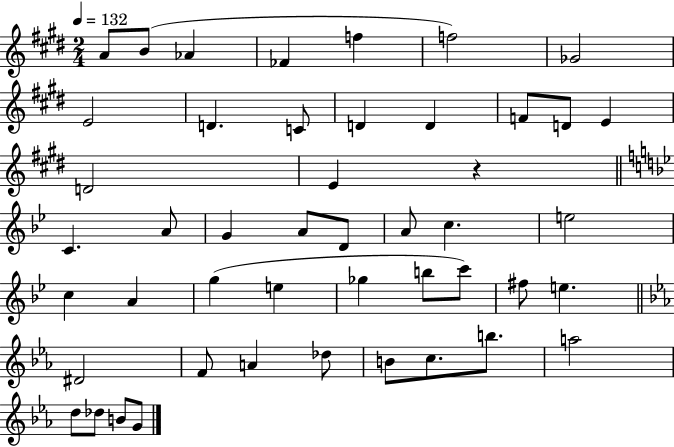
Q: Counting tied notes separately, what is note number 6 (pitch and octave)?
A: F5